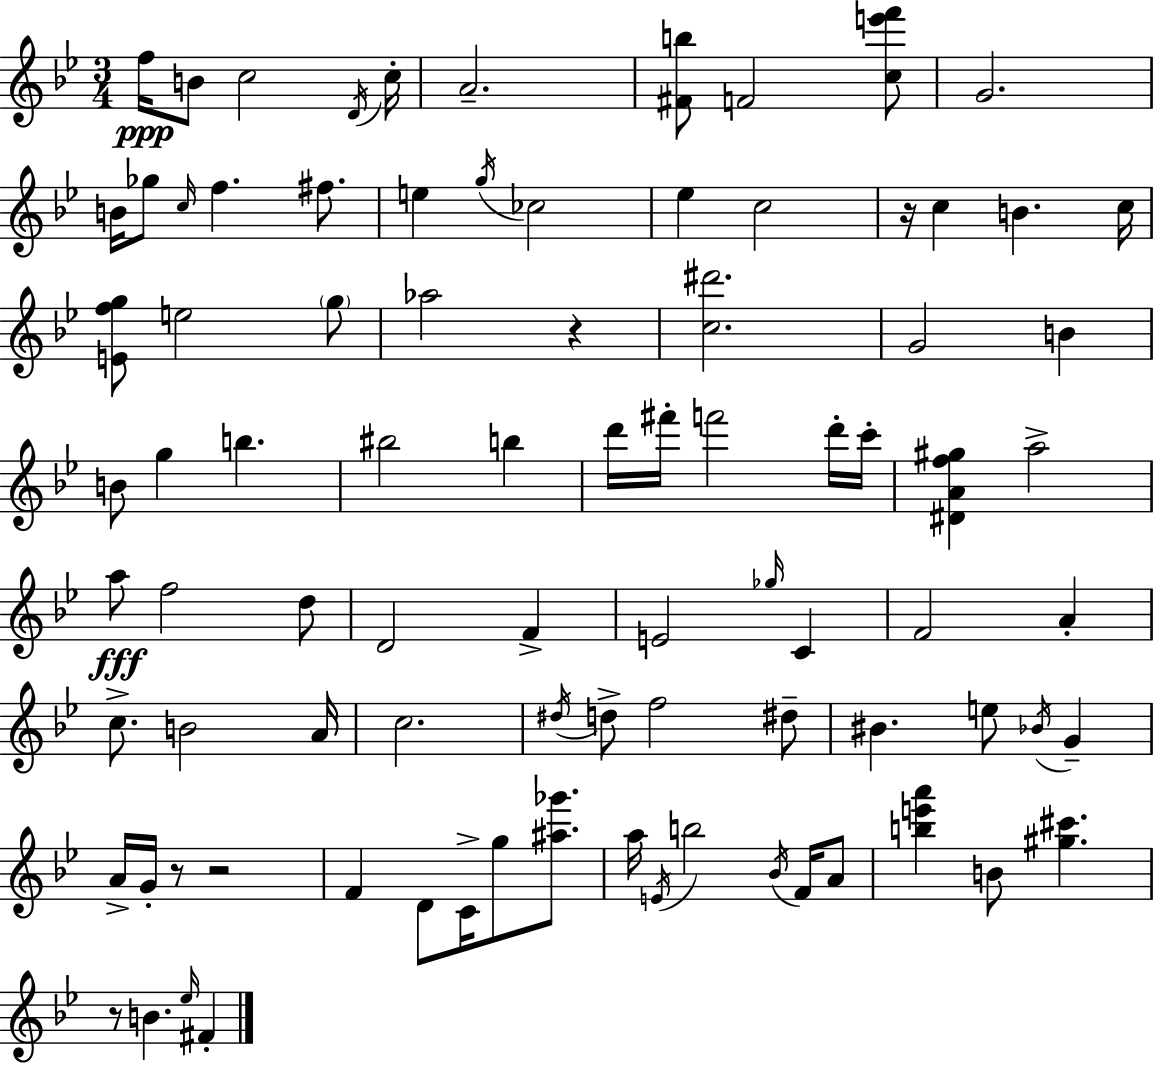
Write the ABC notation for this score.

X:1
T:
M:3/4
L:1/8
K:Gm
!ppp!f/2 =B c4 {/D/2} .c/2 | !tenuto!A6 | [^F=b] =F4 [c=e'=f'] | G6 |
=B/2 _g {c/2} f3 ^f3/2 | =e2 {/g/2} _c4 | e2 c4 | z/2 c2 =B3 c/2 |
[=Efg] =e4 g | _a4 z2 | [c^d']6 | G4 =B2 |
=B g2 =b3 | ^b4 =b2 | d'/2 .^f'/2 =f'4 .d'/2 .c'/2 | [^DAf^g]2 !accent!a4 |
!fff!a f4 d | D4 !accent!F2 | =E4 {_g/2} C2 | F4 .A2 |
!accent!c3/2 =B4 A/2 | c6 | {/^d/2} !accent!=d f4 !tenuto!^d | ^B3 =e {/_B/2} !tenuto!G2 |
!accent!A/2 .G/2 z z4 | F2 D !accent!C/2 g [^a_g']3/2 | a/2 {/=E/2} =b4 {/_B/2} F/2 A | [=b=e'a']2 =B [^g^c']3 |
z =B3 {e/2} .^F2 |]